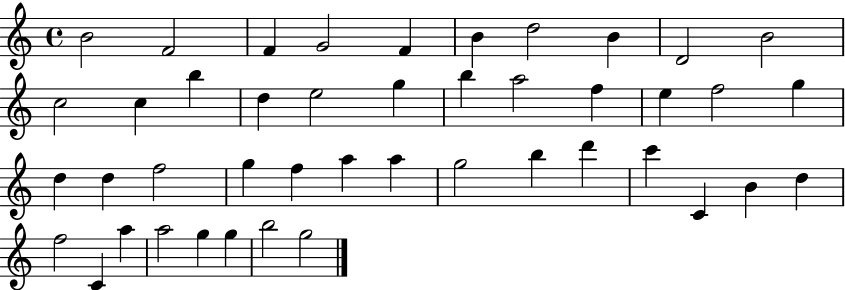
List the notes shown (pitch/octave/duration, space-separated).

B4/h F4/h F4/q G4/h F4/q B4/q D5/h B4/q D4/h B4/h C5/h C5/q B5/q D5/q E5/h G5/q B5/q A5/h F5/q E5/q F5/h G5/q D5/q D5/q F5/h G5/q F5/q A5/q A5/q G5/h B5/q D6/q C6/q C4/q B4/q D5/q F5/h C4/q A5/q A5/h G5/q G5/q B5/h G5/h